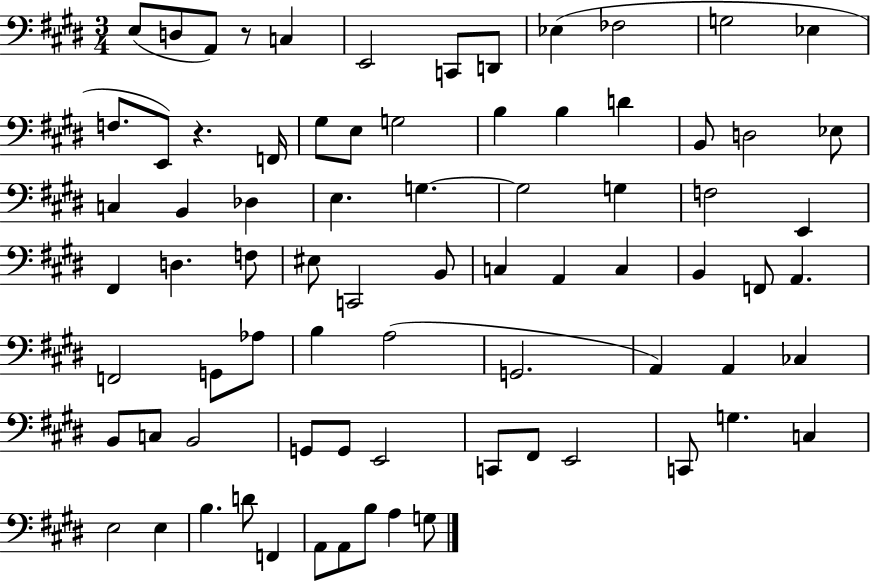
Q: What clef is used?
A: bass